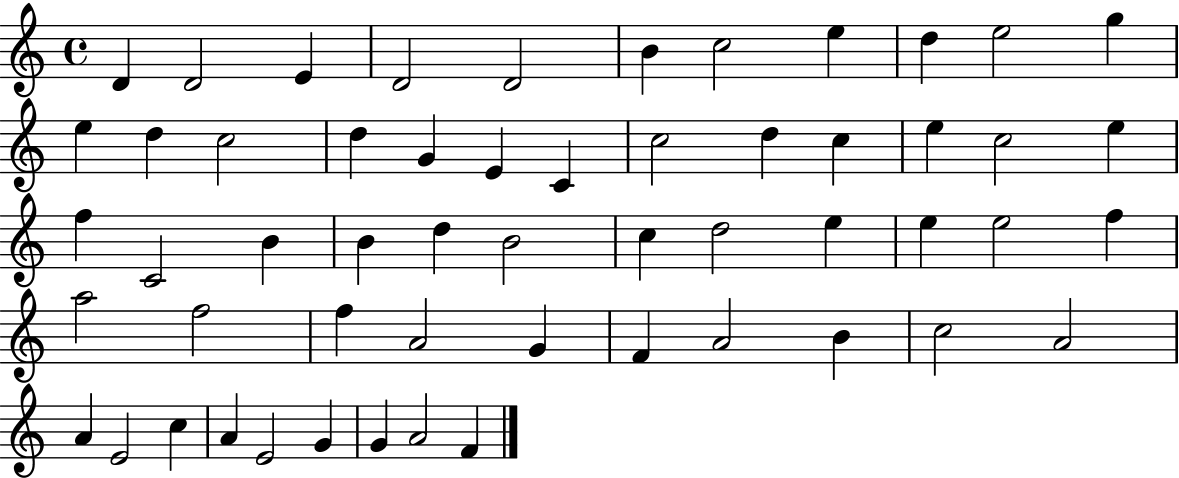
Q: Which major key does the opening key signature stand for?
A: C major